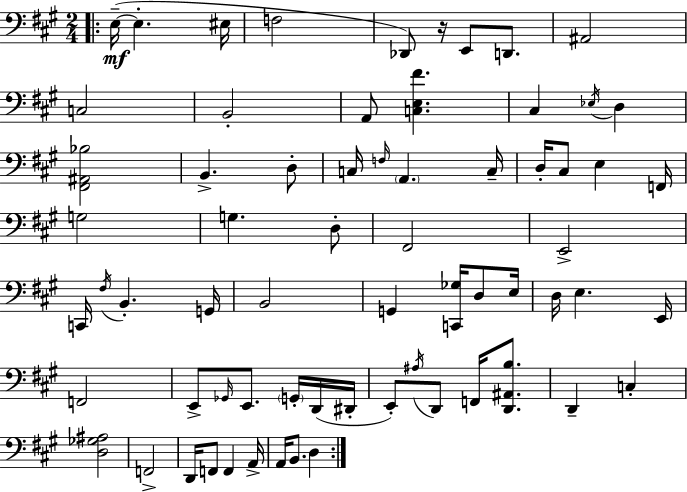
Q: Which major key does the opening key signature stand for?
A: A major